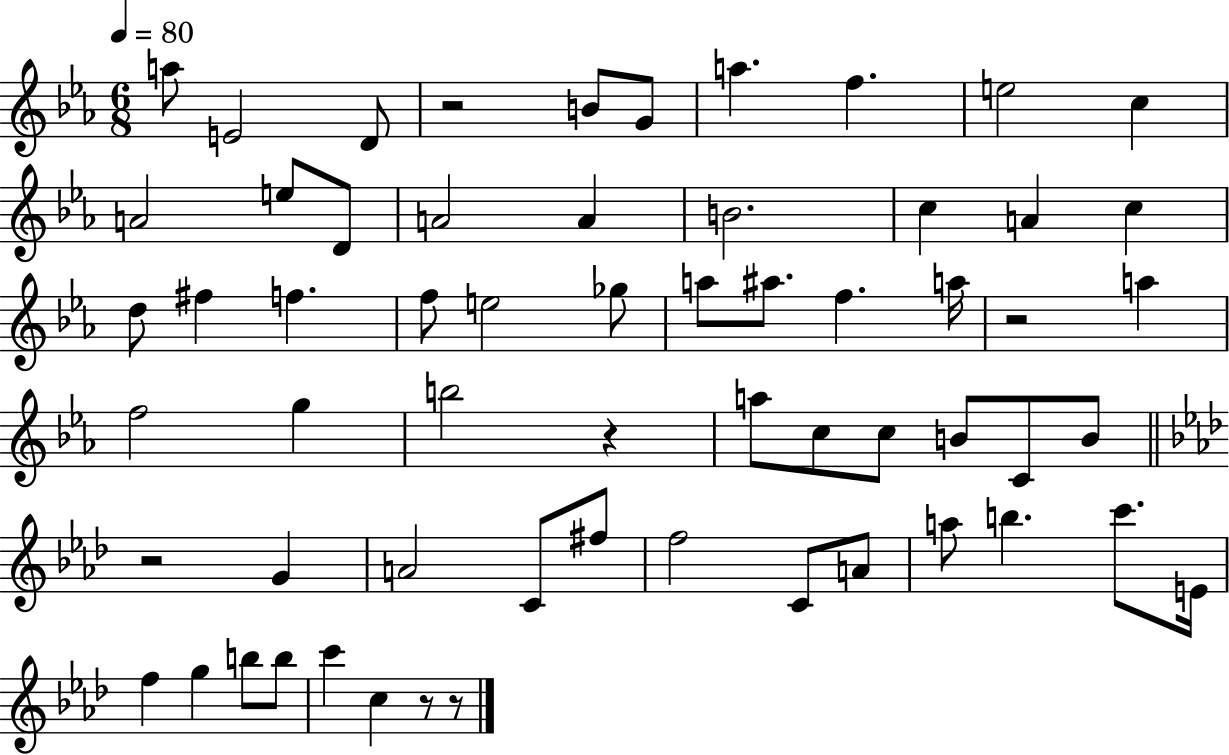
A5/e E4/h D4/e R/h B4/e G4/e A5/q. F5/q. E5/h C5/q A4/h E5/e D4/e A4/h A4/q B4/h. C5/q A4/q C5/q D5/e F#5/q F5/q. F5/e E5/h Gb5/e A5/e A#5/e. F5/q. A5/s R/h A5/q F5/h G5/q B5/h R/q A5/e C5/e C5/e B4/e C4/e B4/e R/h G4/q A4/h C4/e F#5/e F5/h C4/e A4/e A5/e B5/q. C6/e. E4/s F5/q G5/q B5/e B5/e C6/q C5/q R/e R/e